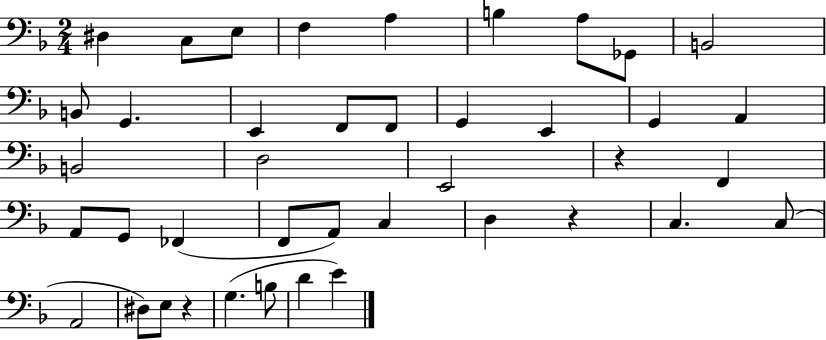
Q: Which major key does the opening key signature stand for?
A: F major